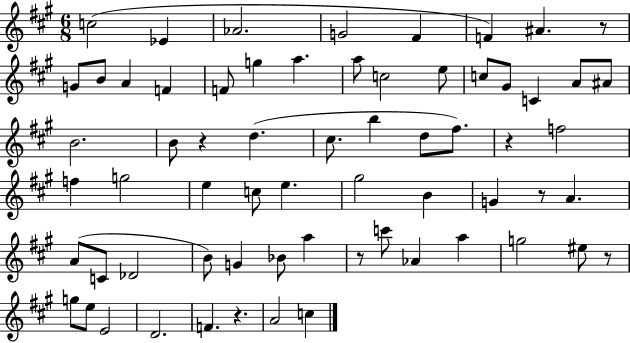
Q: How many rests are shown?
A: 7